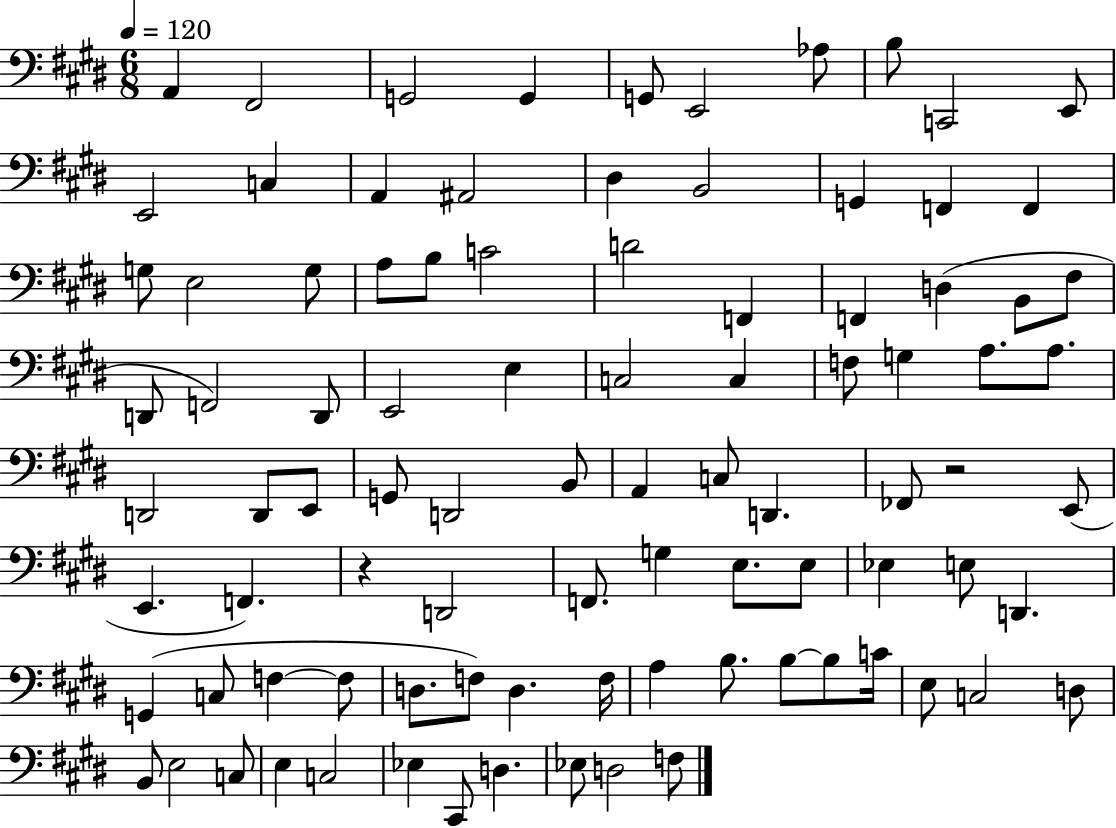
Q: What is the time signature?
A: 6/8